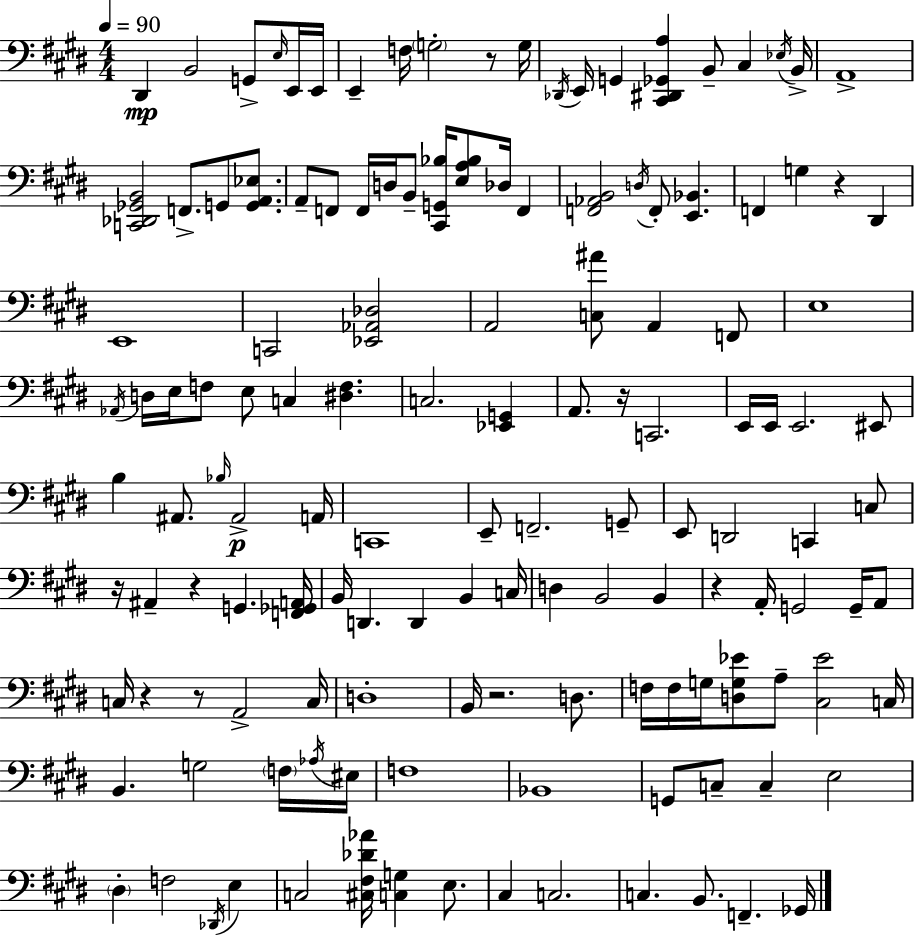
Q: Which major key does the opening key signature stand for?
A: E major